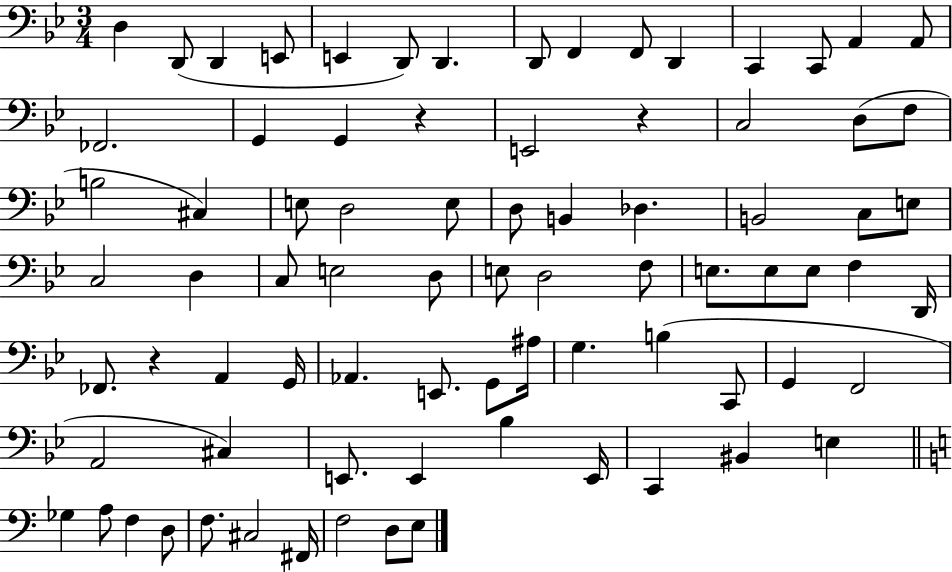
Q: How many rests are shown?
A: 3